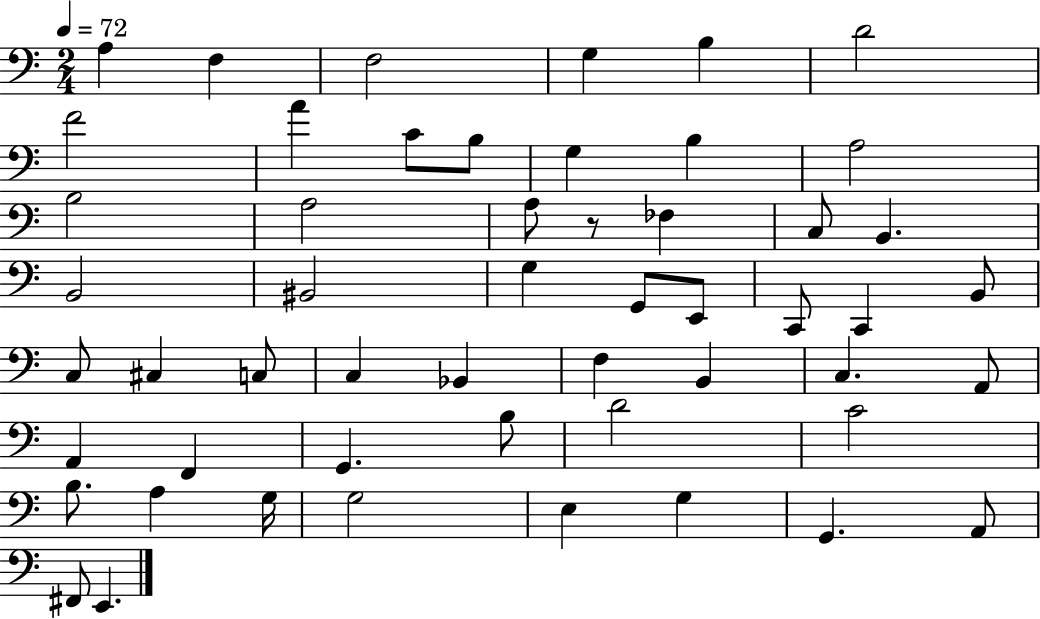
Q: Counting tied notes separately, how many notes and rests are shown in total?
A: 53